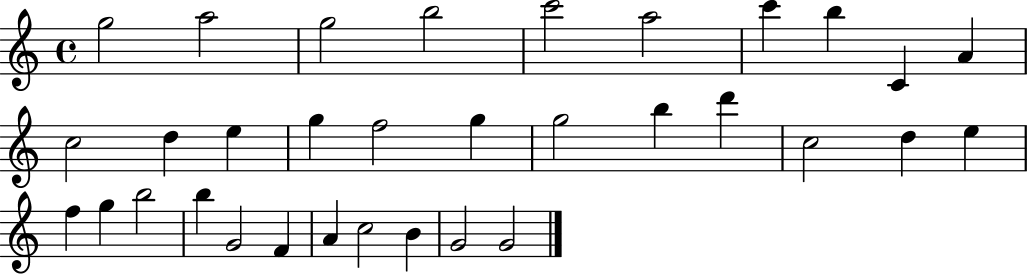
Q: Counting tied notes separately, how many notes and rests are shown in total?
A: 33